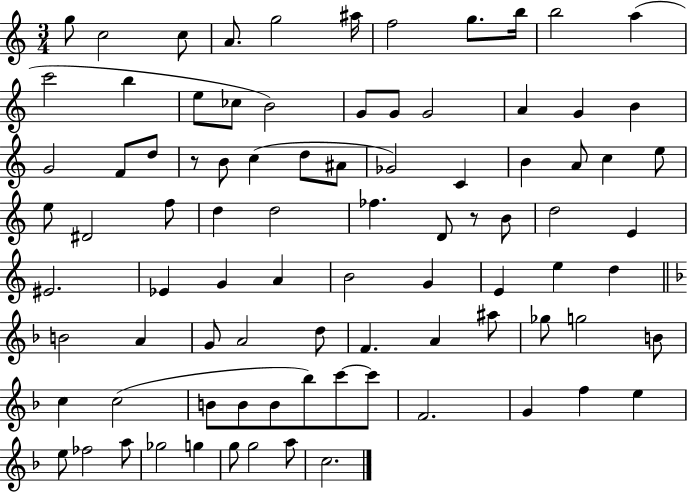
{
  \clef treble
  \numericTimeSignature
  \time 3/4
  \key c \major
  g''8 c''2 c''8 | a'8. g''2 ais''16 | f''2 g''8. b''16 | b''2 a''4( | \break c'''2 b''4 | e''8 ces''8 b'2) | g'8 g'8 g'2 | a'4 g'4 b'4 | \break g'2 f'8 d''8 | r8 b'8 c''4( d''8 ais'8 | ges'2) c'4 | b'4 a'8 c''4 e''8 | \break e''8 dis'2 f''8 | d''4 d''2 | fes''4. d'8 r8 b'8 | d''2 e'4 | \break eis'2. | ees'4 g'4 a'4 | b'2 g'4 | e'4 e''4 d''4 | \break \bar "||" \break \key f \major b'2 a'4 | g'8 a'2 d''8 | f'4. a'4 ais''8 | ges''8 g''2 b'8 | \break c''4 c''2( | b'8 b'8 b'8 bes''8) c'''8~ c'''8 | f'2. | g'4 f''4 e''4 | \break e''8 fes''2 a''8 | ges''2 g''4 | g''8 g''2 a''8 | c''2. | \break \bar "|."
}